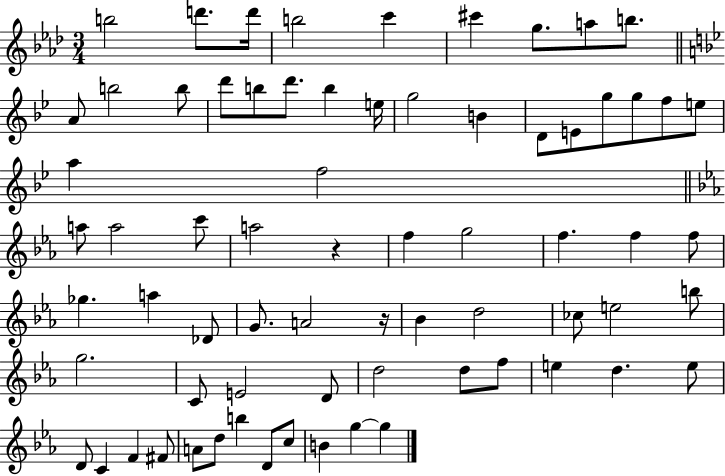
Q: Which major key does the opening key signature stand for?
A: Ab major